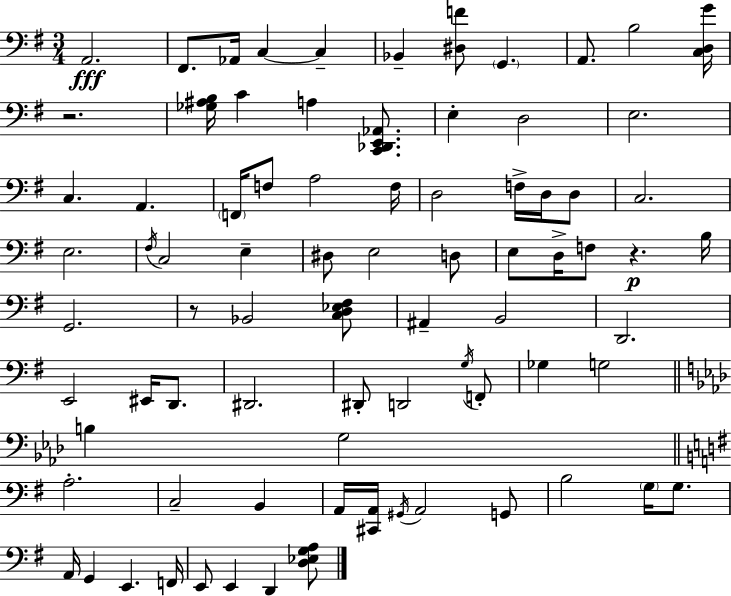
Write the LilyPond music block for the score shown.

{
  \clef bass
  \numericTimeSignature
  \time 3/4
  \key e \minor
  a,2.\fff | fis,8. aes,16 c4~ c4-- | bes,4-- <dis f'>8 \parenthesize g,4. | a,8. b2 <c d g'>16 | \break r2. | <ges ais b>16 c'4 a4 <c, des, e, aes,>8. | e4-. d2 | e2. | \break c4. a,4. | \parenthesize f,16 f8 a2 f16 | d2 f16-> d16 d8 | c2. | \break e2. | \acciaccatura { fis16 } c2 e4-- | dis8 e2 d8 | e8 d16-> f8 r4.\p b16 | \break g,2. | r8 bes,2 <c d ees fis>8 | ais,4-- b,2 | d,2. | \break e,2 eis,16 d,8. | dis,2. | dis,8-. d,2 \acciaccatura { g16 } f,8-. | ges4 g2 | \break \bar "||" \break \key aes \major b4 g2 | \bar "||" \break \key e \minor a2.-. | c2-- b,4 | a,16 <cis, a,>16 \acciaccatura { gis,16 } a,2 g,8 | b2 \parenthesize g16 g8. | \break a,16 g,4 e,4. f,16 | e,8 e,4 d,4 <d ees g a>8 | \bar "|."
}